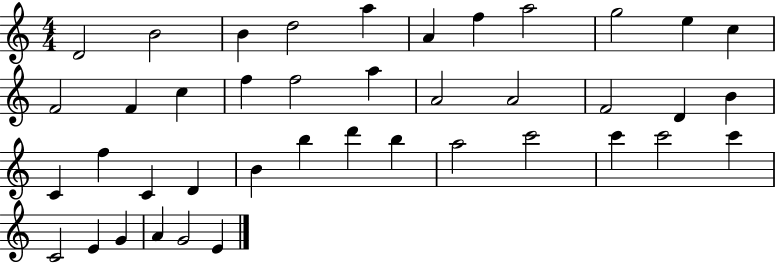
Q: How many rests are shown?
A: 0